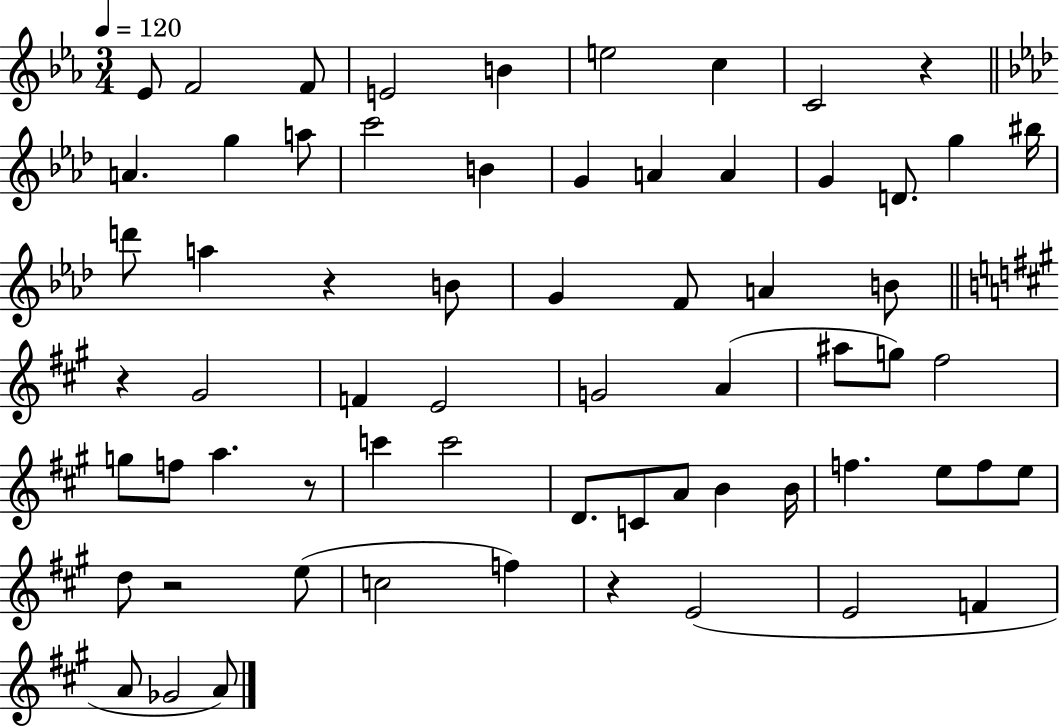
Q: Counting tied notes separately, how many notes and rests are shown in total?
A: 65